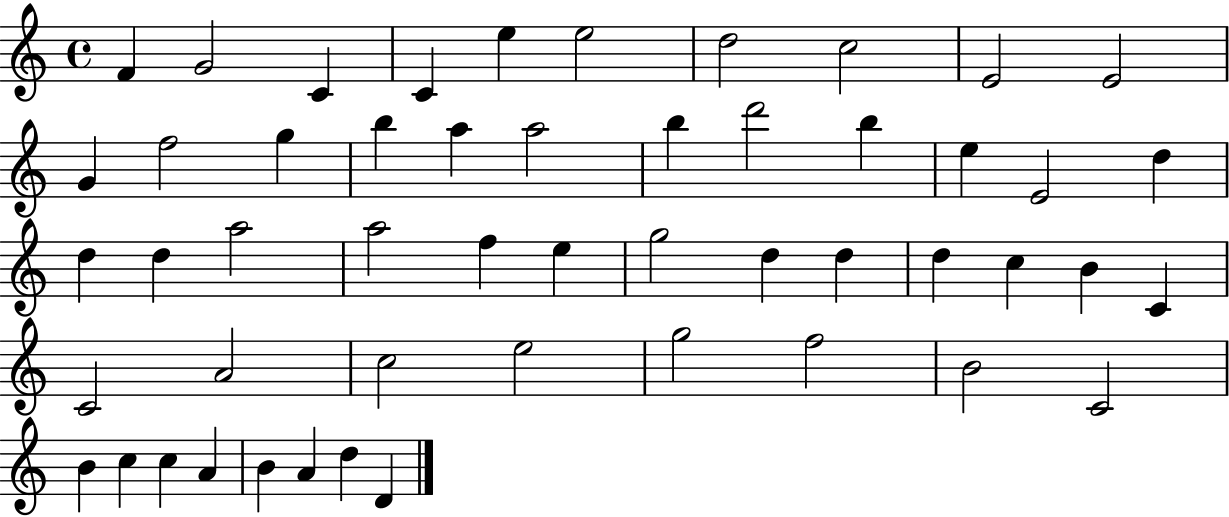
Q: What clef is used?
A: treble